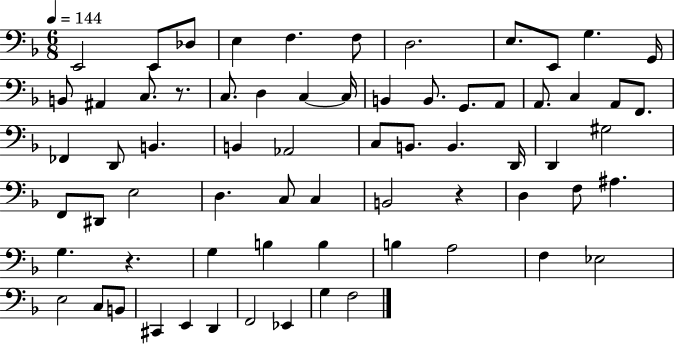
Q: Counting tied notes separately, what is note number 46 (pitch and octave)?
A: F3